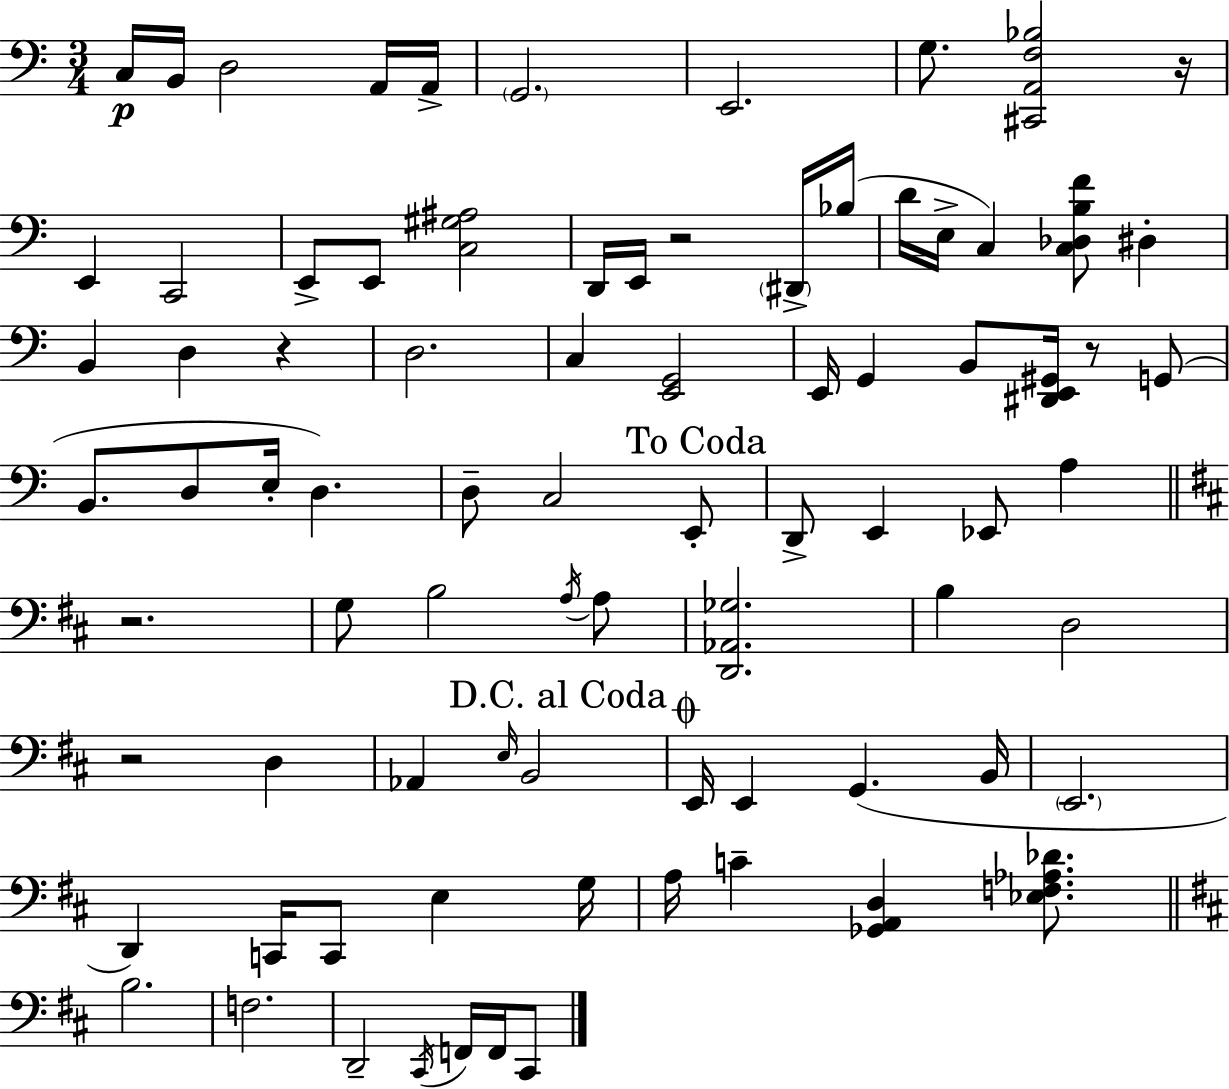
C3/s B2/s D3/h A2/s A2/s G2/h. E2/h. G3/e. [C#2,A2,F3,Bb3]/h R/s E2/q C2/h E2/e E2/e [C3,G#3,A#3]/h D2/s E2/s R/h D#2/s Bb3/s D4/s E3/s C3/q [C3,Db3,B3,F4]/e D#3/q B2/q D3/q R/q D3/h. C3/q [E2,G2]/h E2/s G2/q B2/e [D#2,E2,G#2]/s R/e G2/e B2/e. D3/e E3/s D3/q. D3/e C3/h E2/e D2/e E2/q Eb2/e A3/q R/h. G3/e B3/h {A3/s} A3/e [D2,Ab2,Gb3]/h. B3/q D3/h R/h D3/q Ab2/q {E3/s} B2/h E2/s E2/q G2/q. B2/s E2/h. D2/q C2/s C2/e E3/q G3/s A3/s C4/q [Gb2,A2,D3]/q [Eb3,F3,Ab3,Db4]/e. B3/h. F3/h. D2/h {C#2/s} F2/s F2/s C#2/e